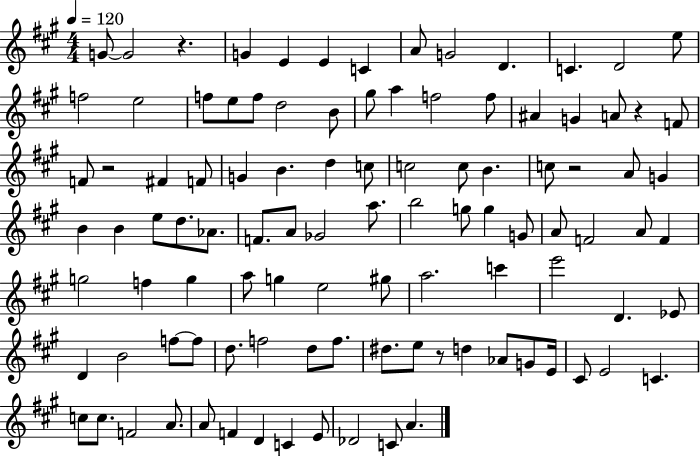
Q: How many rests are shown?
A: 5